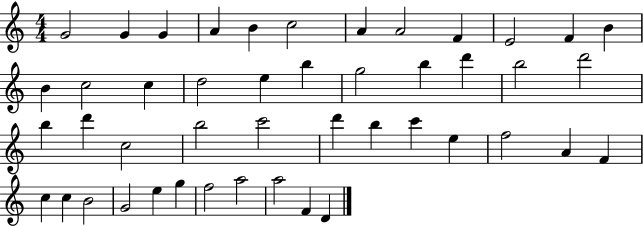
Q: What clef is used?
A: treble